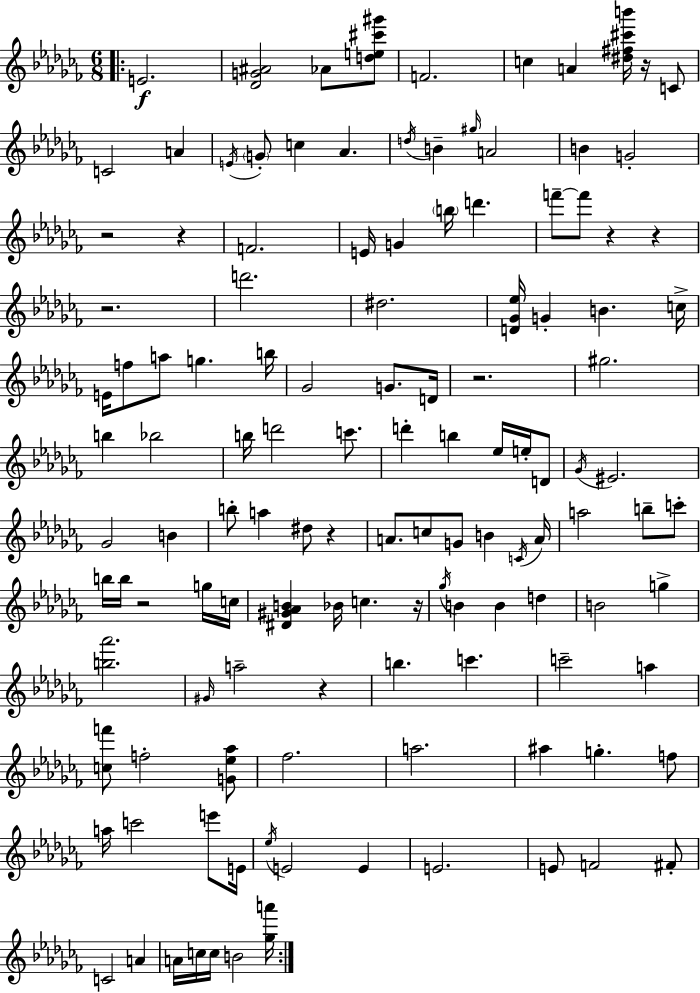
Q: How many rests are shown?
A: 11